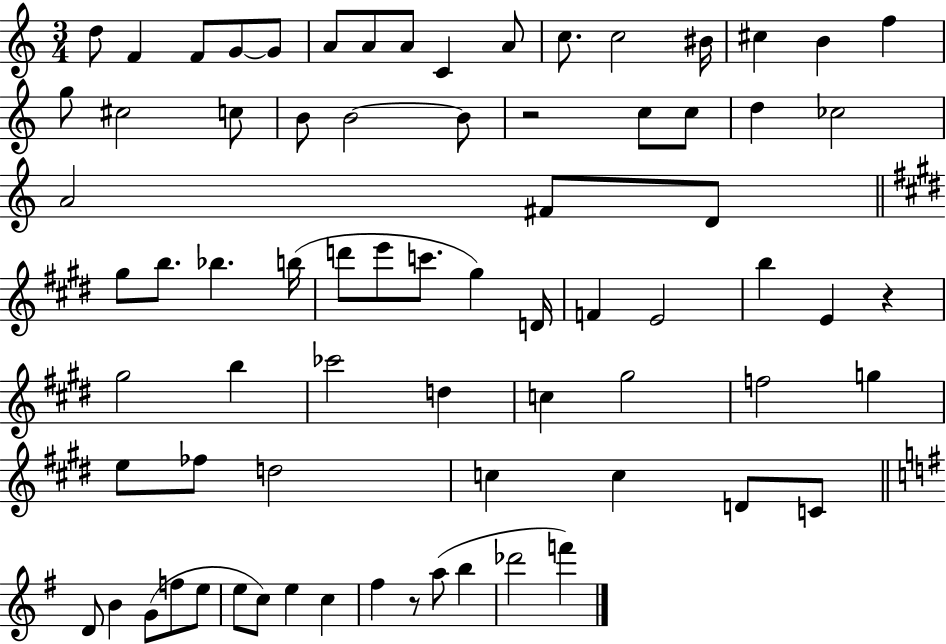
{
  \clef treble
  \numericTimeSignature
  \time 3/4
  \key c \major
  d''8 f'4 f'8 g'8~ g'8 | a'8 a'8 a'8 c'4 a'8 | c''8. c''2 bis'16 | cis''4 b'4 f''4 | \break g''8 cis''2 c''8 | b'8 b'2~ b'8 | r2 c''8 c''8 | d''4 ces''2 | \break a'2 fis'8 d'8 | \bar "||" \break \key e \major gis''8 b''8. bes''4. b''16( | d'''8 e'''8 c'''8. gis''4) d'16 | f'4 e'2 | b''4 e'4 r4 | \break gis''2 b''4 | ces'''2 d''4 | c''4 gis''2 | f''2 g''4 | \break e''8 fes''8 d''2 | c''4 c''4 d'8 c'8 | \bar "||" \break \key g \major d'8 b'4 g'8( f''8 e''8 | e''8 c''8) e''4 c''4 | fis''4 r8 a''8( b''4 | des'''2 f'''4) | \break \bar "|."
}